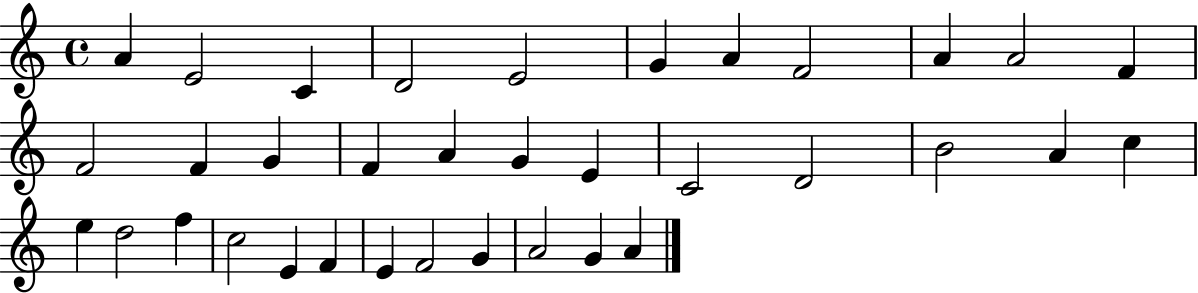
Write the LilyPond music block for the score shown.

{
  \clef treble
  \time 4/4
  \defaultTimeSignature
  \key c \major
  a'4 e'2 c'4 | d'2 e'2 | g'4 a'4 f'2 | a'4 a'2 f'4 | \break f'2 f'4 g'4 | f'4 a'4 g'4 e'4 | c'2 d'2 | b'2 a'4 c''4 | \break e''4 d''2 f''4 | c''2 e'4 f'4 | e'4 f'2 g'4 | a'2 g'4 a'4 | \break \bar "|."
}